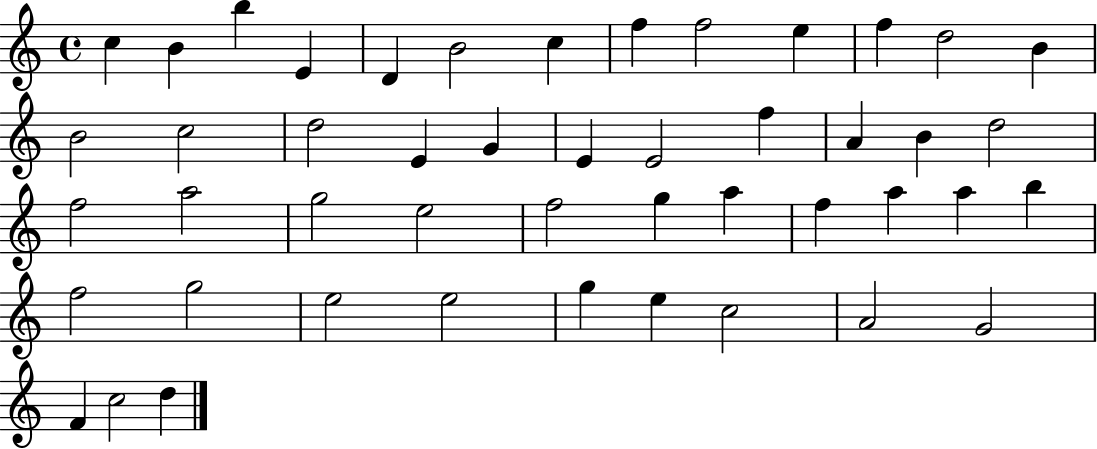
{
  \clef treble
  \time 4/4
  \defaultTimeSignature
  \key c \major
  c''4 b'4 b''4 e'4 | d'4 b'2 c''4 | f''4 f''2 e''4 | f''4 d''2 b'4 | \break b'2 c''2 | d''2 e'4 g'4 | e'4 e'2 f''4 | a'4 b'4 d''2 | \break f''2 a''2 | g''2 e''2 | f''2 g''4 a''4 | f''4 a''4 a''4 b''4 | \break f''2 g''2 | e''2 e''2 | g''4 e''4 c''2 | a'2 g'2 | \break f'4 c''2 d''4 | \bar "|."
}